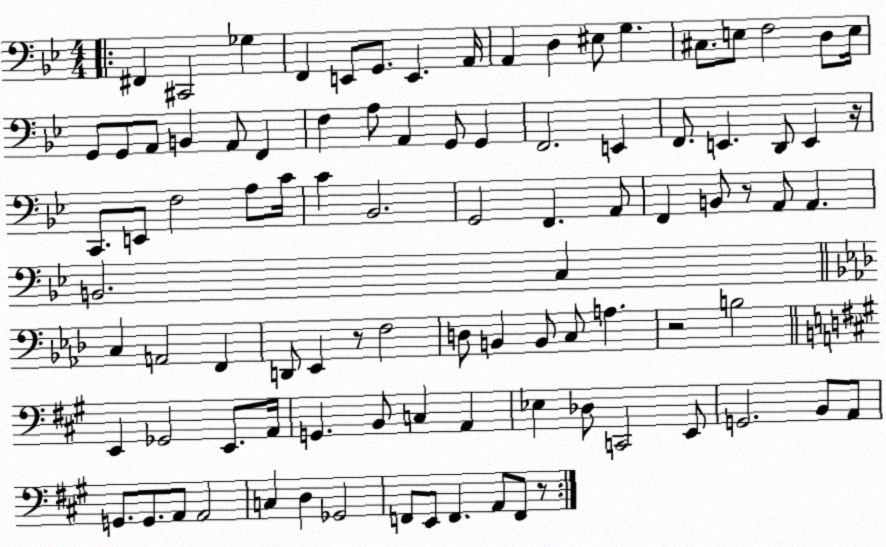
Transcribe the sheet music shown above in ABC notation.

X:1
T:
M:4/4
L:1/8
K:Bb clef=bass
|: ^F,,2 ^C,,4 _G,2 | F,,2 =E,, G,,3/2 =E,,3 A,,/2 | A,,2 D,2 ^E, G,3 | ^C,3/2 =E, F,4 D, =E,/2 |
G,, G,, A,, =B,,2 A,, F,,2 | F,2 A, A,,2 G,, G,,2 | F,,6 =E,,2 | F,,3/2 =E,,3 D,, =E,,2 z/2 |
C,,3/2 =E,, F,4 A, C/2 | C2 B,,6 | G,,4 F,,3 A,, | F,,2 =B,, z A,, A,,3 |
=B,,6 C,2 ||
K:Ab clef=bass
C,2 =A,,4 F,,2 | =D,, E,,2 z F,4 | =D, =B,,2 =B,, C, =A,3 | z4 =B,4 ||
K:A clef=bass
E,,2 _G,,4 E,,3/2 A,,/2 | =G,,3 B,, =C,2 A,,2 | _E,2 _D, =C,,4 =E,, | =G,,6 B,, A,, |
=G,,3/2 =G,,3/2 A,, A,,4 | =C,2 D,2 _G,,4 | =F,, E,, =F,,3 A,, =F,, z :|